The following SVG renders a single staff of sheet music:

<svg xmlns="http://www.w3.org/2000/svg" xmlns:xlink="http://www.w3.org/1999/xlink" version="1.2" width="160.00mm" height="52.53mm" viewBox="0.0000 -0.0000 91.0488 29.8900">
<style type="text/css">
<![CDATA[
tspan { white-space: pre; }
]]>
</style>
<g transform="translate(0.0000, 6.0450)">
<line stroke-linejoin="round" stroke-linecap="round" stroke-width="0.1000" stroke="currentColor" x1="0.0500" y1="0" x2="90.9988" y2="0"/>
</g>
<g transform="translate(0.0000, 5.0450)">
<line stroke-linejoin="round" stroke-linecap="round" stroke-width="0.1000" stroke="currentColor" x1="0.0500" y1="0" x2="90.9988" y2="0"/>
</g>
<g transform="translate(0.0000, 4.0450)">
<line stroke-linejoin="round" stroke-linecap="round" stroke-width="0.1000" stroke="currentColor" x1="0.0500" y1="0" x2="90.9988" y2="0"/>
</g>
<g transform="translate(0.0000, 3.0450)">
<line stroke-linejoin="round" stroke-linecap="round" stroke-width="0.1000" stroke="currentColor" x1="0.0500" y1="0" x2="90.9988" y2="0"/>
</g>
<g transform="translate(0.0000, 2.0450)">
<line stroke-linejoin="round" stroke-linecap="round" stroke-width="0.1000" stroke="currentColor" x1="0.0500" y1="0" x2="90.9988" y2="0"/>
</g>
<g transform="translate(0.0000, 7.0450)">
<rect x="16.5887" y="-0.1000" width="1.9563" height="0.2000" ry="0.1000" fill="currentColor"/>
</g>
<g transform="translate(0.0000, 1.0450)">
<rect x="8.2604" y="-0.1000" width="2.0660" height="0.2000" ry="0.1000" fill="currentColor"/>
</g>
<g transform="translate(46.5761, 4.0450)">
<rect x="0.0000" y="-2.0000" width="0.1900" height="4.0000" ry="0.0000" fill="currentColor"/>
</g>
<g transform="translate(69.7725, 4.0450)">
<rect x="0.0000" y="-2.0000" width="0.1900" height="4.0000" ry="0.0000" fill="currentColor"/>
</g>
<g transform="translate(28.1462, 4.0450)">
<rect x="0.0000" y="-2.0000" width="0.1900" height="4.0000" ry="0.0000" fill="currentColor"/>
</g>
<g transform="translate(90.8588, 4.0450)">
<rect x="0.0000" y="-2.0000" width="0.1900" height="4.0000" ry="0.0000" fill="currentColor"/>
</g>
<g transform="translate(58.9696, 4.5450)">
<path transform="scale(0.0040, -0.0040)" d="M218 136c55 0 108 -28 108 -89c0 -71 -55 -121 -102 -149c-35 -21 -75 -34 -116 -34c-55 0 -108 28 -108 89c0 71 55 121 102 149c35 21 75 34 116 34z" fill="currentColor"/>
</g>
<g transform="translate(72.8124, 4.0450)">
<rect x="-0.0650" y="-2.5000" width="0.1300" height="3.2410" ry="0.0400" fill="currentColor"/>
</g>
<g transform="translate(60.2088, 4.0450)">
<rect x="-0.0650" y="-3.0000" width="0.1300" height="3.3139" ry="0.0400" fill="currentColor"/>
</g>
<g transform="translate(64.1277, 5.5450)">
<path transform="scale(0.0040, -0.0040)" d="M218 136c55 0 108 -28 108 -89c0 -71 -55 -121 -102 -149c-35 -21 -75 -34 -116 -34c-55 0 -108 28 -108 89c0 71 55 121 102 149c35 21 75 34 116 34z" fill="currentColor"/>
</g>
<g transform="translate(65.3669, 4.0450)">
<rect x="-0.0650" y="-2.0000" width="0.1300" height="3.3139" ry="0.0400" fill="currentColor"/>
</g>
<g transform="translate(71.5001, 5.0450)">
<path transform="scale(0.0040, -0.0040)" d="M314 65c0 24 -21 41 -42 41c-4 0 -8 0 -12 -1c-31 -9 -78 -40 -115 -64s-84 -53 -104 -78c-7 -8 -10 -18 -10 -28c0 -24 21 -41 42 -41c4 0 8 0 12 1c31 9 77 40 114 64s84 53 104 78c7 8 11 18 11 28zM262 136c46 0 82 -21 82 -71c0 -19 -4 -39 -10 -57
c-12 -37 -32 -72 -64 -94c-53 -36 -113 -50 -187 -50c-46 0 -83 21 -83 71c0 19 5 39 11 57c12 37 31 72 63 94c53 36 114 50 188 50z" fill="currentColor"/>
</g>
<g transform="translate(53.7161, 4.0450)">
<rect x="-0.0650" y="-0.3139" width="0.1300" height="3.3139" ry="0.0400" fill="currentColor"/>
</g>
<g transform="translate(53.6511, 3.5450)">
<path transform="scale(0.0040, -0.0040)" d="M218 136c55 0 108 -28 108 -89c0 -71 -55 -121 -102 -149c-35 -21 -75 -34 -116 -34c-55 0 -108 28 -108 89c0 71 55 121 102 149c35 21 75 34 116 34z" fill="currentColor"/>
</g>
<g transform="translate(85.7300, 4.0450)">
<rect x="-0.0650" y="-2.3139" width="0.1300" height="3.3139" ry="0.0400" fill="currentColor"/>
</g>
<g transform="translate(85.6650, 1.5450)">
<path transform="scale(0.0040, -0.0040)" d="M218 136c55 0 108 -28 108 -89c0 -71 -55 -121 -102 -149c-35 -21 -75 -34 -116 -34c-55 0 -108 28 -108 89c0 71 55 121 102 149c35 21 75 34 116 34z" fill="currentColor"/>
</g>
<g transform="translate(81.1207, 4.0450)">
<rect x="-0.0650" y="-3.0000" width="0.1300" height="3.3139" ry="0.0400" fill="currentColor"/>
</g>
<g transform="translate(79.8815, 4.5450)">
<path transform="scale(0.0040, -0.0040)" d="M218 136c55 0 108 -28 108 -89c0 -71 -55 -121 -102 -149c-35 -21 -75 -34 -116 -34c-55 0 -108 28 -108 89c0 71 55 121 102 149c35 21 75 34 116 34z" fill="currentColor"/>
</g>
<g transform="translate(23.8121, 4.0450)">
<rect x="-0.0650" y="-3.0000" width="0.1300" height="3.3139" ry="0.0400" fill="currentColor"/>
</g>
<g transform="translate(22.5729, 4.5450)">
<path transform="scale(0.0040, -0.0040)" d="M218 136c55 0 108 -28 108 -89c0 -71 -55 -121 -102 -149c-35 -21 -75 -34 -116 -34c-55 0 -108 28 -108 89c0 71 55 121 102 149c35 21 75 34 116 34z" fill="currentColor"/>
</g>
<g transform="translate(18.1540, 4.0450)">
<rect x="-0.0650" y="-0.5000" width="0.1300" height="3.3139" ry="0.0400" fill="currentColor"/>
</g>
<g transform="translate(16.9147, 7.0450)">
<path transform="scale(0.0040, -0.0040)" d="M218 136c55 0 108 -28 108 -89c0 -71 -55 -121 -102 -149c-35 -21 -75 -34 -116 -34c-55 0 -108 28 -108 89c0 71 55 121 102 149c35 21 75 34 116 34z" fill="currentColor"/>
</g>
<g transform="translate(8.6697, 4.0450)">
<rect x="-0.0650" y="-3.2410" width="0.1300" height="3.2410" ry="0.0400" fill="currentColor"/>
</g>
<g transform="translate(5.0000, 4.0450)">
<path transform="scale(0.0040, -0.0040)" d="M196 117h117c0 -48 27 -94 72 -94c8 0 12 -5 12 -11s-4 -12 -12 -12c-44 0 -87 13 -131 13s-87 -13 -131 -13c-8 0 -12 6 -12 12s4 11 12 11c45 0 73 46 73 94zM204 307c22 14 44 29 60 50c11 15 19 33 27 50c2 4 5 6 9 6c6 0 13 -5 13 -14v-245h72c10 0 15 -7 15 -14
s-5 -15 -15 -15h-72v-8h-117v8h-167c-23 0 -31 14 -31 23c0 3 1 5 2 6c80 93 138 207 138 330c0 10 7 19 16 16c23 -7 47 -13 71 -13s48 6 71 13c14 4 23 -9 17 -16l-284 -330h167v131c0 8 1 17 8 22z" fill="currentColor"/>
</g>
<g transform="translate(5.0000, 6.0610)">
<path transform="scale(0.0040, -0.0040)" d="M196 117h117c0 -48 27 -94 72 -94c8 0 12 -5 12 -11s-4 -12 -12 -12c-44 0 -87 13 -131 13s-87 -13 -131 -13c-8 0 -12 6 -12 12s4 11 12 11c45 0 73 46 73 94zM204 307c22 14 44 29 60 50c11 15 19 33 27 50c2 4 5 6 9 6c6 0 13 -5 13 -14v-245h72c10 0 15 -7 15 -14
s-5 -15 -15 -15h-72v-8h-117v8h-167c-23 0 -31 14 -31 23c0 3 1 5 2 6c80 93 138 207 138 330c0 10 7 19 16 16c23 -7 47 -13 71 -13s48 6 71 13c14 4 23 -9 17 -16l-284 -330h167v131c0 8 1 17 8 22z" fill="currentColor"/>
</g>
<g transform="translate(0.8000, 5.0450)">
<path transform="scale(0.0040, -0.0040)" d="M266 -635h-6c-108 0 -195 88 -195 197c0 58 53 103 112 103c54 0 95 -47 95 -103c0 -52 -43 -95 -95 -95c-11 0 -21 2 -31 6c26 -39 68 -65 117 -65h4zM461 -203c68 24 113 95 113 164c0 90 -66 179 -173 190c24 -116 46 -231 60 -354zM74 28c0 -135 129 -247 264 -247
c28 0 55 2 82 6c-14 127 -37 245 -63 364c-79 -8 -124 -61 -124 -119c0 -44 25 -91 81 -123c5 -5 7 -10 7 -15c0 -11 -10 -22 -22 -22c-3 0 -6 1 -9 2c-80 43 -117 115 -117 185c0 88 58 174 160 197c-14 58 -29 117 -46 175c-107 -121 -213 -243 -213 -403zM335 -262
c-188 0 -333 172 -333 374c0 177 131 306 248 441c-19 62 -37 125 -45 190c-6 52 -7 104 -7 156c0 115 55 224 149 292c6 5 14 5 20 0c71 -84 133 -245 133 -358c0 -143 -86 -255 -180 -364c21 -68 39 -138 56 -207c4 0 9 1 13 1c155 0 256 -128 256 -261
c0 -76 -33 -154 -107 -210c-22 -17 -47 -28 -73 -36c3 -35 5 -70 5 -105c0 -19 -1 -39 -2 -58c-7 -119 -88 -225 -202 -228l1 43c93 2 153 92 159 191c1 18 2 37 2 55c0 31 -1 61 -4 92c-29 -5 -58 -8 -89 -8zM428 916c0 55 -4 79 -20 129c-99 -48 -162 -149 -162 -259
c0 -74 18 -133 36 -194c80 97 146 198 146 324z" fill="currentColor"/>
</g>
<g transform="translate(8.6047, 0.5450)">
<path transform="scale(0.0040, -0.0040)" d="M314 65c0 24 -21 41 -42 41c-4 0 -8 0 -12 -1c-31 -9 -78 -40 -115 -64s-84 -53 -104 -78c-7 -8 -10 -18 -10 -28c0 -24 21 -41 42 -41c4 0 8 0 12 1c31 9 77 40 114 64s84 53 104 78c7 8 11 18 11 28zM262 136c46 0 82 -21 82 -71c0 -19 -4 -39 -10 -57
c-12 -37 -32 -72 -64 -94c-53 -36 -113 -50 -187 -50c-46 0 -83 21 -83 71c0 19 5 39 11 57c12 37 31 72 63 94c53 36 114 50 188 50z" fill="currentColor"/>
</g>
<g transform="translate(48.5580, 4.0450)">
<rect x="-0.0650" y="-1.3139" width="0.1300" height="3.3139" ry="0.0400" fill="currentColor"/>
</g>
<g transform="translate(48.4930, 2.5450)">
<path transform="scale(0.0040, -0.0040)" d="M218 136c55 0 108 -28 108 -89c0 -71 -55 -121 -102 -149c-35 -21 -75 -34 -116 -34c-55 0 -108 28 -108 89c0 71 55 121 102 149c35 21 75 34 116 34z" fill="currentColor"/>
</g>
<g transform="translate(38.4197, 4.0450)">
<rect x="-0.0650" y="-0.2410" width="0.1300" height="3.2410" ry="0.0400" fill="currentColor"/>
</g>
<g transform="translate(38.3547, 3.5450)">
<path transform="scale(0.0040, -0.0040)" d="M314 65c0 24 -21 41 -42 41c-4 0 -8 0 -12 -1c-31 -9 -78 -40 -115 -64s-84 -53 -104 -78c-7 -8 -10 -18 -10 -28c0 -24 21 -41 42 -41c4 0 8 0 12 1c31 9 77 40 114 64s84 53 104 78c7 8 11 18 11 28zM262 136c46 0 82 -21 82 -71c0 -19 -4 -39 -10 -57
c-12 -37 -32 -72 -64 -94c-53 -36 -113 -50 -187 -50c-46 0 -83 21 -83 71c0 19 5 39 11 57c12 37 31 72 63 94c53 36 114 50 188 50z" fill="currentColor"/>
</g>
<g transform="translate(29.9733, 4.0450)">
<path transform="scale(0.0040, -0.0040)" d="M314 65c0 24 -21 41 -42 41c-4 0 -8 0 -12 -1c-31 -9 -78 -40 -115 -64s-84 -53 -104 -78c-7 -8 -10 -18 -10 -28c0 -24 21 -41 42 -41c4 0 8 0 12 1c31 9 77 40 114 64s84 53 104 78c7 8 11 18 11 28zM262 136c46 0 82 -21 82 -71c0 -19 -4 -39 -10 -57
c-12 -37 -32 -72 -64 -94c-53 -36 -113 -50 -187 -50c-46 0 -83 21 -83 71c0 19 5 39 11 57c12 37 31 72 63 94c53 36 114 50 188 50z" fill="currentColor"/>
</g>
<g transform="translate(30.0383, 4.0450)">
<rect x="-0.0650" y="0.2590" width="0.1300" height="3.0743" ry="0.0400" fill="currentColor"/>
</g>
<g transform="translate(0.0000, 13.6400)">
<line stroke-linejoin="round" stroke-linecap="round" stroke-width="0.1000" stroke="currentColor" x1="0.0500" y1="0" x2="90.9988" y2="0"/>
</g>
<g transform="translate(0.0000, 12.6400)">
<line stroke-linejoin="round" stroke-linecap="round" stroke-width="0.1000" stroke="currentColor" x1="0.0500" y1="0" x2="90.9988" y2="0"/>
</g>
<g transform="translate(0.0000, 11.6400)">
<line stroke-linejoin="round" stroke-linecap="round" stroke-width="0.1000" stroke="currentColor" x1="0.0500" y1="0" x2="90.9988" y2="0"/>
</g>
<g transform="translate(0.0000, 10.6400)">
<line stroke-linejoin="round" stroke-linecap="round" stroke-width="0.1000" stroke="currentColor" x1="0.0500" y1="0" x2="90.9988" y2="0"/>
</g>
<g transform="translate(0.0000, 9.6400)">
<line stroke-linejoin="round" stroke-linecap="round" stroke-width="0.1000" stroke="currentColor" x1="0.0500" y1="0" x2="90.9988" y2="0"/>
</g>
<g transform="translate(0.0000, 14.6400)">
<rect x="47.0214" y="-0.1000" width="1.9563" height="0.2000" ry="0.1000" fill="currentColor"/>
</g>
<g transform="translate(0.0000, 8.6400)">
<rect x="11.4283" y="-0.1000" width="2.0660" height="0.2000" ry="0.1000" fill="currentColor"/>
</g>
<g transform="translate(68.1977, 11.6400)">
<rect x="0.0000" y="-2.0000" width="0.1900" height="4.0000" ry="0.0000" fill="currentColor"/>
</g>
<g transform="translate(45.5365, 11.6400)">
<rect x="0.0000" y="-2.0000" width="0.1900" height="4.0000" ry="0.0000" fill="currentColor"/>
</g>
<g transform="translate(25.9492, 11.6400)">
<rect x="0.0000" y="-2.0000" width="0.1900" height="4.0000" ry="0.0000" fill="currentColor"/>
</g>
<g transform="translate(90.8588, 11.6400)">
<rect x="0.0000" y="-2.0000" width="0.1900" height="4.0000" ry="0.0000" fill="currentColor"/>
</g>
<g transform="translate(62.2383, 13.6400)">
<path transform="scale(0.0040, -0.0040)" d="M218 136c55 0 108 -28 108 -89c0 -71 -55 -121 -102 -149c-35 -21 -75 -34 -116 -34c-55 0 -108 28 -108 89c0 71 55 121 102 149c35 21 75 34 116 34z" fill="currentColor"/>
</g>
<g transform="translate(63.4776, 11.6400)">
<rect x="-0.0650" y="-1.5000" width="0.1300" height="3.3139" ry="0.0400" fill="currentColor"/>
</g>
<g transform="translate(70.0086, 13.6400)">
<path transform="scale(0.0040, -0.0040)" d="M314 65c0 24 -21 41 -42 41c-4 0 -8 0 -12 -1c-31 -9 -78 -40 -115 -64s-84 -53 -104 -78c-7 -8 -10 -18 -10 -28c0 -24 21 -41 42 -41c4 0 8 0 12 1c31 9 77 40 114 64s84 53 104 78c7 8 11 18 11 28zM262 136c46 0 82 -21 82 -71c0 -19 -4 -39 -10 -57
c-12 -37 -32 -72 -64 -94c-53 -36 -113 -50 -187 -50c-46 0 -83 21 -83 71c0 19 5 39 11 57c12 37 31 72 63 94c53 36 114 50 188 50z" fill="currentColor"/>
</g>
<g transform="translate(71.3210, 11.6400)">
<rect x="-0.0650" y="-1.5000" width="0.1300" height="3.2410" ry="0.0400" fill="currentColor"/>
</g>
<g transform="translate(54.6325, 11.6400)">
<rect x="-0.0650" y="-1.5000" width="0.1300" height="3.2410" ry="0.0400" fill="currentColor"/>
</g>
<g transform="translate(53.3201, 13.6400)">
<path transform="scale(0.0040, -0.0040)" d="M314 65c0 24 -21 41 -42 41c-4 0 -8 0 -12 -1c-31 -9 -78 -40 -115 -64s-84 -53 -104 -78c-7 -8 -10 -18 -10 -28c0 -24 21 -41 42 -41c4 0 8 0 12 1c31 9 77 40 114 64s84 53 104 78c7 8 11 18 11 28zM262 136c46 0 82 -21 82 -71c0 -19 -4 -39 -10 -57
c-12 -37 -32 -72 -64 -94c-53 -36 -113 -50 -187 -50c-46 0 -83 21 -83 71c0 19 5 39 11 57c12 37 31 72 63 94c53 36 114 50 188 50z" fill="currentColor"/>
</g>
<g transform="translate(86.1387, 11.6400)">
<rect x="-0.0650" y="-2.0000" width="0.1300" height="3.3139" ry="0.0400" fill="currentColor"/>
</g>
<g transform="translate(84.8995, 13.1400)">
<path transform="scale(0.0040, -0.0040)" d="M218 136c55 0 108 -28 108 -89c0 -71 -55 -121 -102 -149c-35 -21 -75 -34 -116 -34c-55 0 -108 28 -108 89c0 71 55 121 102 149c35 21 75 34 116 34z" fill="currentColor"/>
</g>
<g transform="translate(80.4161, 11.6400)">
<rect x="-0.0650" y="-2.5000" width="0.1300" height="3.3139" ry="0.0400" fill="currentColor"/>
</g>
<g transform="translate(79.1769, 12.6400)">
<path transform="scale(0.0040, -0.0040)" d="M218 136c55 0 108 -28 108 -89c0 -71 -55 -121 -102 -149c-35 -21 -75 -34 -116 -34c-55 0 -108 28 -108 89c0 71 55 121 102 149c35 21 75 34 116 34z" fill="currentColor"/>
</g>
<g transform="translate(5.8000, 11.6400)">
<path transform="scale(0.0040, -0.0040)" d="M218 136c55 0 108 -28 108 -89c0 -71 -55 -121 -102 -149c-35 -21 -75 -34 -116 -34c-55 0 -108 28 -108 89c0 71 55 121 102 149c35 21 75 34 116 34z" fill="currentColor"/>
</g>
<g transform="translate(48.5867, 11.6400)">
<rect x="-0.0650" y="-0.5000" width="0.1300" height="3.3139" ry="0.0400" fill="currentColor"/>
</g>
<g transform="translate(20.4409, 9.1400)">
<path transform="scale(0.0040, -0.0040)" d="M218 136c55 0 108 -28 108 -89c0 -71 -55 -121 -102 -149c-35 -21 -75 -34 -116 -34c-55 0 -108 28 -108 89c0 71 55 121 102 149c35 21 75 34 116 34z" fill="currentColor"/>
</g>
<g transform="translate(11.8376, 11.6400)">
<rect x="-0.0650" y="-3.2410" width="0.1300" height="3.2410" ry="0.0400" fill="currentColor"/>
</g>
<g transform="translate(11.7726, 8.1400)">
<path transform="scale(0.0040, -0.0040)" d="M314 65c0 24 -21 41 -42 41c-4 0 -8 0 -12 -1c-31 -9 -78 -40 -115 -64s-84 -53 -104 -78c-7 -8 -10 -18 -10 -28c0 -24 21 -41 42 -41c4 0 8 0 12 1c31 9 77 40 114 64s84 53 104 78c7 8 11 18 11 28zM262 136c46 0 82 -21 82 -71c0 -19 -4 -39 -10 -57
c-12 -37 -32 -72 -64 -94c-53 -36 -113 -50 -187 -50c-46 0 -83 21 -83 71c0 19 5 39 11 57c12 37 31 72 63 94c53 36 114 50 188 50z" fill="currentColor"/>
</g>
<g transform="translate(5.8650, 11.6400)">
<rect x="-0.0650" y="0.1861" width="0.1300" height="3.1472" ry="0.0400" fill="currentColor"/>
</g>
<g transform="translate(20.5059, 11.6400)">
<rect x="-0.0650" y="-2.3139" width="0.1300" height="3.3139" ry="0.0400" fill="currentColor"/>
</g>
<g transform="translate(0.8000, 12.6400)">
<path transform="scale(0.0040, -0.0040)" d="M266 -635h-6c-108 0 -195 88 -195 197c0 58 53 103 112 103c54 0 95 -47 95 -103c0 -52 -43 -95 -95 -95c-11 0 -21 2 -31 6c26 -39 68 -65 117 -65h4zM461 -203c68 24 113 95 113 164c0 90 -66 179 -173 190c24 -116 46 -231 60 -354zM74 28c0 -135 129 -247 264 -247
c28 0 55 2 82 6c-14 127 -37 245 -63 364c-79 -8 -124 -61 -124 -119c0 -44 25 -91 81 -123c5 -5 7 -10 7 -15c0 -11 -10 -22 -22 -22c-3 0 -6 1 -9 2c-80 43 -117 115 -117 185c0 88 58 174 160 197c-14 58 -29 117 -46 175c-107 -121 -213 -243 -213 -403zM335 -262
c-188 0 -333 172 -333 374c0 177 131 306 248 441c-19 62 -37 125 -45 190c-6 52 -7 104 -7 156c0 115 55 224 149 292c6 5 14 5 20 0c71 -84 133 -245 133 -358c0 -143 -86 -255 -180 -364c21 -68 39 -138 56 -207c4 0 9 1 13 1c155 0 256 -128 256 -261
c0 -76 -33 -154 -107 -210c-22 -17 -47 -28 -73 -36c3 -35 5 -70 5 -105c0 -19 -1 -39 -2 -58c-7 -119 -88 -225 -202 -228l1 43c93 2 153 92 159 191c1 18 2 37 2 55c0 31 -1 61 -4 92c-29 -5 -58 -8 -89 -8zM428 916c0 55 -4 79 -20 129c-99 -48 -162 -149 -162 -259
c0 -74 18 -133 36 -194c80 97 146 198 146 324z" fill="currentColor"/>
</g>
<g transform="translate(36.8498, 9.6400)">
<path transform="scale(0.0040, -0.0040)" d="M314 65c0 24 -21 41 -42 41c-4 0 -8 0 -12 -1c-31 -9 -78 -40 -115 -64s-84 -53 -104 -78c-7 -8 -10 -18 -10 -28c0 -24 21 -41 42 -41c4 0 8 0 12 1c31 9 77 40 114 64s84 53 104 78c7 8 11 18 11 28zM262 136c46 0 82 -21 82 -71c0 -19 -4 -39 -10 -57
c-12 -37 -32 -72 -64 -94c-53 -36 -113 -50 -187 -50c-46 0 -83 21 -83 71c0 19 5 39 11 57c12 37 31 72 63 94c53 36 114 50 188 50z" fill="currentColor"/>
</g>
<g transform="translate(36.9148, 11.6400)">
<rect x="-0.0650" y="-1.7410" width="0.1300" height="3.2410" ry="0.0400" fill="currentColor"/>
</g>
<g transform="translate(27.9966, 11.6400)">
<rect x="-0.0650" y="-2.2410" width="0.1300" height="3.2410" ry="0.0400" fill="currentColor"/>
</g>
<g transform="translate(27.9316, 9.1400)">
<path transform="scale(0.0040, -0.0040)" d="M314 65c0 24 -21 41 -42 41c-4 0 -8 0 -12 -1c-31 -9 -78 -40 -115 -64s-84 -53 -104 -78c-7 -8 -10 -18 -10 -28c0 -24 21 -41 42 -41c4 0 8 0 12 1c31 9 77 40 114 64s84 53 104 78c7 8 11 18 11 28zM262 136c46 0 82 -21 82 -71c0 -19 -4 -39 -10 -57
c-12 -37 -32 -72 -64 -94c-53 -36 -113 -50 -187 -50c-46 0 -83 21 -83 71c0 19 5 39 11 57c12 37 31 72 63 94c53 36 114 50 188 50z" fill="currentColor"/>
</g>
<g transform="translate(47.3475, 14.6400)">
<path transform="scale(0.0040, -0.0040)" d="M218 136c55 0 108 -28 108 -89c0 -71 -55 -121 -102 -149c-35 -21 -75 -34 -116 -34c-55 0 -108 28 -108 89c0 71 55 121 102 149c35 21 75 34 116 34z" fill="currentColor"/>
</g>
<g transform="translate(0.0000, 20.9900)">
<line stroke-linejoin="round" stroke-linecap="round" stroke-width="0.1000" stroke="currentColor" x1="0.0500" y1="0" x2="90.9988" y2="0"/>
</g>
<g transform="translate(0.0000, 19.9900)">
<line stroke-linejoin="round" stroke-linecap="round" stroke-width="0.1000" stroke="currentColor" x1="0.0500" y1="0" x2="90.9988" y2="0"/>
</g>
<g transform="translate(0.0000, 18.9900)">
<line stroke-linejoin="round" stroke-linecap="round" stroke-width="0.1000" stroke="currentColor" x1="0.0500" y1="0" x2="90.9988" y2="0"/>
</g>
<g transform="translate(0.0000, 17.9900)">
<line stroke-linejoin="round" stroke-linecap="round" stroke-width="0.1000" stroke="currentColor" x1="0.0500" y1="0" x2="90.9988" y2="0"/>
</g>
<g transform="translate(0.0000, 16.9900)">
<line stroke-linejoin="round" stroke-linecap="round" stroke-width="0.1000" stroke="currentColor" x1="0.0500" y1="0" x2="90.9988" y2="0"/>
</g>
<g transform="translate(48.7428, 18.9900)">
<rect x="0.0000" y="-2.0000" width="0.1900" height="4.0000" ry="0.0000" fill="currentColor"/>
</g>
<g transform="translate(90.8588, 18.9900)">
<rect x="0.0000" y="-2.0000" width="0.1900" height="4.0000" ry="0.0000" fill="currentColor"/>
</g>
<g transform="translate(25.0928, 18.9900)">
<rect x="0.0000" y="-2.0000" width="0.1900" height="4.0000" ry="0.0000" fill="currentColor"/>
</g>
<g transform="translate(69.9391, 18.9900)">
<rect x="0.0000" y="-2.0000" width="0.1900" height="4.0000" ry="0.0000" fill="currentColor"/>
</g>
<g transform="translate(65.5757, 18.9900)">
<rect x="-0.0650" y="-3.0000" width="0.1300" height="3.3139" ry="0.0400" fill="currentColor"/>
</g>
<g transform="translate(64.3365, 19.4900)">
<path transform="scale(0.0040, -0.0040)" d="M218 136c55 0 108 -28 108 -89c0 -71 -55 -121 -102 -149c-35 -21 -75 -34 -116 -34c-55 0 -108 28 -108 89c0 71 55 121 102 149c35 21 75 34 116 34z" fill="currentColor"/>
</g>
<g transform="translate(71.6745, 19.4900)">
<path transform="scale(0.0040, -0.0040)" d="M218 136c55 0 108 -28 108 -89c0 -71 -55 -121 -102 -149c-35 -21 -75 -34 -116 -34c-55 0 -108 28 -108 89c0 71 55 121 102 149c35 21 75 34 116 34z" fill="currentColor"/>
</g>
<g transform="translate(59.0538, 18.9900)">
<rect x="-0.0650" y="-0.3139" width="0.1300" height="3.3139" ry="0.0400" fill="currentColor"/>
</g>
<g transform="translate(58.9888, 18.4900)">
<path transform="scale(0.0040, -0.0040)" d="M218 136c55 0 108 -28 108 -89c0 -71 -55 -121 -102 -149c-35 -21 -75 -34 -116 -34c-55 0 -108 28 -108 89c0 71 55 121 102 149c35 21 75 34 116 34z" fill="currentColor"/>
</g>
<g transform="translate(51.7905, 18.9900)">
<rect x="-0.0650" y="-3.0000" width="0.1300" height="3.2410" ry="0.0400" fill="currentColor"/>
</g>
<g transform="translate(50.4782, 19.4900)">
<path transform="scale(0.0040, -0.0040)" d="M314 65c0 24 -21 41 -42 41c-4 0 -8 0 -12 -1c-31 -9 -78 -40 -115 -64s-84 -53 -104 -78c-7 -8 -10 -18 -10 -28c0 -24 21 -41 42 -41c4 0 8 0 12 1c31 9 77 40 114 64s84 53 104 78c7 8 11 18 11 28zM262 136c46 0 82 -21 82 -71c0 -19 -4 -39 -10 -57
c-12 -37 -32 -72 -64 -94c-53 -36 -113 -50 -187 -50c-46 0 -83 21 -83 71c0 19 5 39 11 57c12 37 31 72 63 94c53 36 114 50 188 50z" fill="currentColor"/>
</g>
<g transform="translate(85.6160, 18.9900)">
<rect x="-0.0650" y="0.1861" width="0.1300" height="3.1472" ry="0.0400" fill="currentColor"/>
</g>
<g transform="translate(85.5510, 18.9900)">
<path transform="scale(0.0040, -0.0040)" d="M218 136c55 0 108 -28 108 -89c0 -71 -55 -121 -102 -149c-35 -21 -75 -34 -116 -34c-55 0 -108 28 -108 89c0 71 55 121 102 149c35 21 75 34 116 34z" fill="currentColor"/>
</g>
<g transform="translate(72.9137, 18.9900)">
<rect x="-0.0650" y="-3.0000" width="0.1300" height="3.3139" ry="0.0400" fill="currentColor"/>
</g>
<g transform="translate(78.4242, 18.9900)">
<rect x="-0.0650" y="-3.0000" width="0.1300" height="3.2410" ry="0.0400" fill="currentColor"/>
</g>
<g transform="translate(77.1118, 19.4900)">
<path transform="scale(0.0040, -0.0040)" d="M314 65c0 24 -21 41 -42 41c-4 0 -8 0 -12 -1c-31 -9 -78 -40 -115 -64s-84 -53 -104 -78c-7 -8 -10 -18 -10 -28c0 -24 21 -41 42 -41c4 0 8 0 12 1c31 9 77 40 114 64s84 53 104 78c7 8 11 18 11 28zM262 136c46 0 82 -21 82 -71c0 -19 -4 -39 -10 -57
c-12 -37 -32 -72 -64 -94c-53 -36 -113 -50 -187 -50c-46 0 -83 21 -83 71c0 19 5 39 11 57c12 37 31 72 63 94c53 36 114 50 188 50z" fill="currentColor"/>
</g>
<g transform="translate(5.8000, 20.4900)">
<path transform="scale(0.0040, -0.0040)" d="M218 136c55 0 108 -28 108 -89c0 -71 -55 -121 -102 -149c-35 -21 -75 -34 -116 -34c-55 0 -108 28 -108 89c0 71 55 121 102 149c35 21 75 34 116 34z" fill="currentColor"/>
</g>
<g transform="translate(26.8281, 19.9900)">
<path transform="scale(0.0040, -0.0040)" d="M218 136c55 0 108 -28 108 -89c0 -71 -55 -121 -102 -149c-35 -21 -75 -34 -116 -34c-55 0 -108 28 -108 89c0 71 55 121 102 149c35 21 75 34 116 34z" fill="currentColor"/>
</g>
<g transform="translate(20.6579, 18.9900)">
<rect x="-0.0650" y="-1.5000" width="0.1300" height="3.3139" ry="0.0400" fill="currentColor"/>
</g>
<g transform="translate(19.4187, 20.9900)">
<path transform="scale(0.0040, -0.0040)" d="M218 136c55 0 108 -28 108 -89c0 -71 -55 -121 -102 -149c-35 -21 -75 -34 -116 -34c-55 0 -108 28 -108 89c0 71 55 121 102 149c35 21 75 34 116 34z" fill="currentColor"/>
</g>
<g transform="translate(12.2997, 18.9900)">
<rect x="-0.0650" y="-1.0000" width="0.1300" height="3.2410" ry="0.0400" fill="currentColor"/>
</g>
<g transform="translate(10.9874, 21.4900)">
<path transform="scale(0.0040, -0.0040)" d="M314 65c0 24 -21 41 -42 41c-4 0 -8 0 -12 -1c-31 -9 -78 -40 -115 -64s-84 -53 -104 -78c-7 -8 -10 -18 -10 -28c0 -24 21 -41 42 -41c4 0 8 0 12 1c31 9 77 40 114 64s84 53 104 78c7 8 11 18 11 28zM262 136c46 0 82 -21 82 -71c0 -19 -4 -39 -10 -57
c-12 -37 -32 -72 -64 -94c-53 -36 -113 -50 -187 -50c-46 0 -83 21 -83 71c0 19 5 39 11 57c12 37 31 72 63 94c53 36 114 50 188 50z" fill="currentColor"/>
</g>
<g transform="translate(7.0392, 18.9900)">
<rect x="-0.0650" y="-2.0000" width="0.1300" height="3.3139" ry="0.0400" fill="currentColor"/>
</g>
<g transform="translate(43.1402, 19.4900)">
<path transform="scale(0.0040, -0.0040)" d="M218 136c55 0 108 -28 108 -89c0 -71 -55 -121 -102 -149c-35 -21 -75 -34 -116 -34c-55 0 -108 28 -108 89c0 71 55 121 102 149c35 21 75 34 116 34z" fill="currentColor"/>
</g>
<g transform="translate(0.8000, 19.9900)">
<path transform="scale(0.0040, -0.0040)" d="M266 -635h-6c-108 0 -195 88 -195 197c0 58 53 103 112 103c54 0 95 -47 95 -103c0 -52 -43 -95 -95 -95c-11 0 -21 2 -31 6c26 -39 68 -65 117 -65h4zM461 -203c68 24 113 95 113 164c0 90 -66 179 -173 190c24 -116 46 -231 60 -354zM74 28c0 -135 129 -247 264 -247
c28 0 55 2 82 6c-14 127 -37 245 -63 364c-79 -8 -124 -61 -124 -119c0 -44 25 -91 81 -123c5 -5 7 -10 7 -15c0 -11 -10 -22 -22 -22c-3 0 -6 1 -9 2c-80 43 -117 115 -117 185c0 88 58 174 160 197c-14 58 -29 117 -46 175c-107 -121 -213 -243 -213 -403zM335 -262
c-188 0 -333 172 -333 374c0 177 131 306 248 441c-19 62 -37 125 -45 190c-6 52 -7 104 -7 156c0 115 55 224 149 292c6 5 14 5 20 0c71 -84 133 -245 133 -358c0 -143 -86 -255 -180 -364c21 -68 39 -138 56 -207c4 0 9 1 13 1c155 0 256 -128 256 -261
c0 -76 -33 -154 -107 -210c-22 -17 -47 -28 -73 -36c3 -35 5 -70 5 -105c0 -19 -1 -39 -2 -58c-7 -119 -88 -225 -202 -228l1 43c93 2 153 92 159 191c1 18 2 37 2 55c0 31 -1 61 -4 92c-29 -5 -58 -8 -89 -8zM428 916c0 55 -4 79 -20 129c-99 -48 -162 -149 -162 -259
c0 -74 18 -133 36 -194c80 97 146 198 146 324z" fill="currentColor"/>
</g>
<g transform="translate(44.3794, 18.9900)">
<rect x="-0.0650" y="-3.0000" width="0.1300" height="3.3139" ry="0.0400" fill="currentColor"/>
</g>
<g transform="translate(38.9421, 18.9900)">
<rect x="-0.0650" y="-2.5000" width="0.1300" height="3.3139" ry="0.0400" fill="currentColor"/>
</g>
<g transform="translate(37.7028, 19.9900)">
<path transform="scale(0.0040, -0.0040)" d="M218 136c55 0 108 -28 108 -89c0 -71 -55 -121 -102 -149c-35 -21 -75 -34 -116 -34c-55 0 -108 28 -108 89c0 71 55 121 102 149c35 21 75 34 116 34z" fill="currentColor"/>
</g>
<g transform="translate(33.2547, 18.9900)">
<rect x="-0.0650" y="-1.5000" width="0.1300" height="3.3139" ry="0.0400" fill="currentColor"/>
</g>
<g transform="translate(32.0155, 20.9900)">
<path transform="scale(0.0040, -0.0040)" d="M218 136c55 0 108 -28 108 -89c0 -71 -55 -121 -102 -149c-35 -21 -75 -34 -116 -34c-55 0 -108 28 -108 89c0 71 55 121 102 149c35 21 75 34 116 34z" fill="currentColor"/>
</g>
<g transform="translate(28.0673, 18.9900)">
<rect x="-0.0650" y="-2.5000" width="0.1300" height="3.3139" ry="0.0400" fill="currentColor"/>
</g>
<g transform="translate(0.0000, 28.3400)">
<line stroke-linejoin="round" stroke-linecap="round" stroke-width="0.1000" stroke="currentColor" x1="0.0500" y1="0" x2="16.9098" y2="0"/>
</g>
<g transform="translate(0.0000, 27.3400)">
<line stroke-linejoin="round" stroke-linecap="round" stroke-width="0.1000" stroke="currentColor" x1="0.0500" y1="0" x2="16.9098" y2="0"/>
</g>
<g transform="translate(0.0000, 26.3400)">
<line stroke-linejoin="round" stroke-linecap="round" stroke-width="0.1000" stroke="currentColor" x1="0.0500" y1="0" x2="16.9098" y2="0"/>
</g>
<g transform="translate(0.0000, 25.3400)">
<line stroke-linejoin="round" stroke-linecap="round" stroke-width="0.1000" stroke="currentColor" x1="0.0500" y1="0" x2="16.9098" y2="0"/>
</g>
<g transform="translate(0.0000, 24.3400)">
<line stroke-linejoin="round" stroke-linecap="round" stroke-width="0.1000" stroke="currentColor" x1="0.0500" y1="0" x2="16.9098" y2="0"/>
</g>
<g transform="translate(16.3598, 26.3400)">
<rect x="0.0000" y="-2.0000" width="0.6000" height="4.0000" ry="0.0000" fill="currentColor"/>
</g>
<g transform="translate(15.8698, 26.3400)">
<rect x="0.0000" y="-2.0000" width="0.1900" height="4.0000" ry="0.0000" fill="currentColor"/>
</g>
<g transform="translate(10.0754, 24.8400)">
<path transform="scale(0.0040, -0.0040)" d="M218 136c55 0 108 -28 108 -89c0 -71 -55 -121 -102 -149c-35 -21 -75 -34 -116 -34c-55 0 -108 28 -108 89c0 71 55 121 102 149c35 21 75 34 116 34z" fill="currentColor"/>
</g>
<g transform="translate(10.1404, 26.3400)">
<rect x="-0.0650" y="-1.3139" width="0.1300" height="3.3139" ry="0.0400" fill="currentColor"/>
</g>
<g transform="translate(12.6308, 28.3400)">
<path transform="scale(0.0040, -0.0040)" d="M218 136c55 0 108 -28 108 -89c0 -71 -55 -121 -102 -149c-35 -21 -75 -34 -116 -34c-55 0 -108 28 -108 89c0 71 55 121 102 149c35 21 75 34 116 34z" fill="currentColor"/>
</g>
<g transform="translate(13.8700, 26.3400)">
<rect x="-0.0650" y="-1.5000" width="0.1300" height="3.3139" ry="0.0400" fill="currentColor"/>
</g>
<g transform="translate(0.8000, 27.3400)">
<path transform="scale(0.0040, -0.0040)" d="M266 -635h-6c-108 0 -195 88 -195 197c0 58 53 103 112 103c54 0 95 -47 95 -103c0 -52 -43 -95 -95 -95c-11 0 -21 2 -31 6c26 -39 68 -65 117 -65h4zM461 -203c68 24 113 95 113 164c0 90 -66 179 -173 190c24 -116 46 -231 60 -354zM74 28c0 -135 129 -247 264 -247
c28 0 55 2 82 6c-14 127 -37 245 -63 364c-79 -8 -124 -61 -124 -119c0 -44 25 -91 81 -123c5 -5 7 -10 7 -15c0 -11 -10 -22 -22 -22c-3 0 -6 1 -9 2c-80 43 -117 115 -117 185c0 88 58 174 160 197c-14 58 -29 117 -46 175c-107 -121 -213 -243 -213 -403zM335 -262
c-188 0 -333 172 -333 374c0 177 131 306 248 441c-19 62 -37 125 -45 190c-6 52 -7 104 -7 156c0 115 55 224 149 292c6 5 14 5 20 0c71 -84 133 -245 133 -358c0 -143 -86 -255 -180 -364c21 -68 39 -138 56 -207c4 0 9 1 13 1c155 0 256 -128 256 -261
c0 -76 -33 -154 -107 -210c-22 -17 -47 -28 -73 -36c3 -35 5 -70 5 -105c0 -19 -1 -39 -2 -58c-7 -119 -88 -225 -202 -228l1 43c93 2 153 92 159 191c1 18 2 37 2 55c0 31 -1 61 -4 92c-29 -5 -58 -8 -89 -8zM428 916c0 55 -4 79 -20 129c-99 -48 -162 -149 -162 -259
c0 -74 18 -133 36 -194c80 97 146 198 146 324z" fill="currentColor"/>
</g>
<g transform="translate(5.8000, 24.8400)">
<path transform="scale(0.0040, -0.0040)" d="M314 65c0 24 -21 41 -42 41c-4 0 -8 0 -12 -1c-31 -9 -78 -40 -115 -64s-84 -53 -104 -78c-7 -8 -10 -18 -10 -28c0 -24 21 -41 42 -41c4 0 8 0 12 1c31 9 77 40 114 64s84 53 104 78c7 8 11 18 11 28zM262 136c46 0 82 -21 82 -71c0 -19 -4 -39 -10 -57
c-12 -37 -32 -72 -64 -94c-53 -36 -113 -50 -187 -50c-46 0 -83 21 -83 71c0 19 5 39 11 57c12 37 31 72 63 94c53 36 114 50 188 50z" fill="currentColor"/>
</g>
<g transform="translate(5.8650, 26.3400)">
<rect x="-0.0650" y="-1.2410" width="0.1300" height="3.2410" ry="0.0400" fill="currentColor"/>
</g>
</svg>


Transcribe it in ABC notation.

X:1
T:
M:4/4
L:1/8
K:C
b4 C2 A2 | B4 c4 | e2 c2 A2 F2 | G4 A2 g2 |
B2 b4 g2 | g4 f4 | C2 E4 E2 | E4 G2 F2 |
F2 D4 E2 | G2 E2 G2 A2 | A4 c2 A2 | A2 A4 B2 |
e4 e2 E2 |]